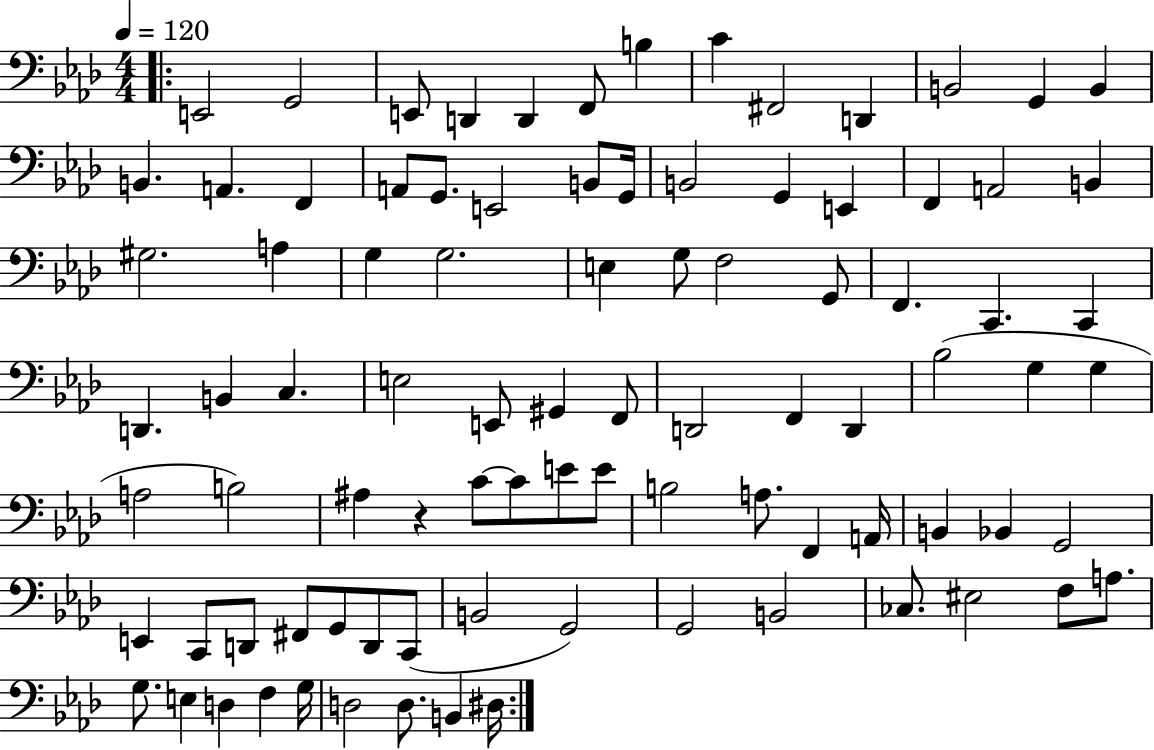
{
  \clef bass
  \numericTimeSignature
  \time 4/4
  \key aes \major
  \tempo 4 = 120
  \repeat volta 2 { \bar ".|:" e,2 g,2 | e,8 d,4 d,4 f,8 b4 | c'4 fis,2 d,4 | b,2 g,4 b,4 | \break b,4. a,4. f,4 | a,8 g,8. e,2 b,8 g,16 | b,2 g,4 e,4 | f,4 a,2 b,4 | \break gis2. a4 | g4 g2. | e4 g8 f2 g,8 | f,4. c,4. c,4 | \break d,4. b,4 c4. | e2 e,8 gis,4 f,8 | d,2 f,4 d,4 | bes2( g4 g4 | \break a2 b2) | ais4 r4 c'8~ c'8 e'8 e'8 | b2 a8. f,4 a,16 | b,4 bes,4 g,2 | \break e,4 c,8 d,8 fis,8 g,8 d,8 c,8( | b,2 g,2) | g,2 b,2 | ces8. eis2 f8 a8. | \break g8. e4 d4 f4 g16 | d2 d8. b,4 dis16 | }
}